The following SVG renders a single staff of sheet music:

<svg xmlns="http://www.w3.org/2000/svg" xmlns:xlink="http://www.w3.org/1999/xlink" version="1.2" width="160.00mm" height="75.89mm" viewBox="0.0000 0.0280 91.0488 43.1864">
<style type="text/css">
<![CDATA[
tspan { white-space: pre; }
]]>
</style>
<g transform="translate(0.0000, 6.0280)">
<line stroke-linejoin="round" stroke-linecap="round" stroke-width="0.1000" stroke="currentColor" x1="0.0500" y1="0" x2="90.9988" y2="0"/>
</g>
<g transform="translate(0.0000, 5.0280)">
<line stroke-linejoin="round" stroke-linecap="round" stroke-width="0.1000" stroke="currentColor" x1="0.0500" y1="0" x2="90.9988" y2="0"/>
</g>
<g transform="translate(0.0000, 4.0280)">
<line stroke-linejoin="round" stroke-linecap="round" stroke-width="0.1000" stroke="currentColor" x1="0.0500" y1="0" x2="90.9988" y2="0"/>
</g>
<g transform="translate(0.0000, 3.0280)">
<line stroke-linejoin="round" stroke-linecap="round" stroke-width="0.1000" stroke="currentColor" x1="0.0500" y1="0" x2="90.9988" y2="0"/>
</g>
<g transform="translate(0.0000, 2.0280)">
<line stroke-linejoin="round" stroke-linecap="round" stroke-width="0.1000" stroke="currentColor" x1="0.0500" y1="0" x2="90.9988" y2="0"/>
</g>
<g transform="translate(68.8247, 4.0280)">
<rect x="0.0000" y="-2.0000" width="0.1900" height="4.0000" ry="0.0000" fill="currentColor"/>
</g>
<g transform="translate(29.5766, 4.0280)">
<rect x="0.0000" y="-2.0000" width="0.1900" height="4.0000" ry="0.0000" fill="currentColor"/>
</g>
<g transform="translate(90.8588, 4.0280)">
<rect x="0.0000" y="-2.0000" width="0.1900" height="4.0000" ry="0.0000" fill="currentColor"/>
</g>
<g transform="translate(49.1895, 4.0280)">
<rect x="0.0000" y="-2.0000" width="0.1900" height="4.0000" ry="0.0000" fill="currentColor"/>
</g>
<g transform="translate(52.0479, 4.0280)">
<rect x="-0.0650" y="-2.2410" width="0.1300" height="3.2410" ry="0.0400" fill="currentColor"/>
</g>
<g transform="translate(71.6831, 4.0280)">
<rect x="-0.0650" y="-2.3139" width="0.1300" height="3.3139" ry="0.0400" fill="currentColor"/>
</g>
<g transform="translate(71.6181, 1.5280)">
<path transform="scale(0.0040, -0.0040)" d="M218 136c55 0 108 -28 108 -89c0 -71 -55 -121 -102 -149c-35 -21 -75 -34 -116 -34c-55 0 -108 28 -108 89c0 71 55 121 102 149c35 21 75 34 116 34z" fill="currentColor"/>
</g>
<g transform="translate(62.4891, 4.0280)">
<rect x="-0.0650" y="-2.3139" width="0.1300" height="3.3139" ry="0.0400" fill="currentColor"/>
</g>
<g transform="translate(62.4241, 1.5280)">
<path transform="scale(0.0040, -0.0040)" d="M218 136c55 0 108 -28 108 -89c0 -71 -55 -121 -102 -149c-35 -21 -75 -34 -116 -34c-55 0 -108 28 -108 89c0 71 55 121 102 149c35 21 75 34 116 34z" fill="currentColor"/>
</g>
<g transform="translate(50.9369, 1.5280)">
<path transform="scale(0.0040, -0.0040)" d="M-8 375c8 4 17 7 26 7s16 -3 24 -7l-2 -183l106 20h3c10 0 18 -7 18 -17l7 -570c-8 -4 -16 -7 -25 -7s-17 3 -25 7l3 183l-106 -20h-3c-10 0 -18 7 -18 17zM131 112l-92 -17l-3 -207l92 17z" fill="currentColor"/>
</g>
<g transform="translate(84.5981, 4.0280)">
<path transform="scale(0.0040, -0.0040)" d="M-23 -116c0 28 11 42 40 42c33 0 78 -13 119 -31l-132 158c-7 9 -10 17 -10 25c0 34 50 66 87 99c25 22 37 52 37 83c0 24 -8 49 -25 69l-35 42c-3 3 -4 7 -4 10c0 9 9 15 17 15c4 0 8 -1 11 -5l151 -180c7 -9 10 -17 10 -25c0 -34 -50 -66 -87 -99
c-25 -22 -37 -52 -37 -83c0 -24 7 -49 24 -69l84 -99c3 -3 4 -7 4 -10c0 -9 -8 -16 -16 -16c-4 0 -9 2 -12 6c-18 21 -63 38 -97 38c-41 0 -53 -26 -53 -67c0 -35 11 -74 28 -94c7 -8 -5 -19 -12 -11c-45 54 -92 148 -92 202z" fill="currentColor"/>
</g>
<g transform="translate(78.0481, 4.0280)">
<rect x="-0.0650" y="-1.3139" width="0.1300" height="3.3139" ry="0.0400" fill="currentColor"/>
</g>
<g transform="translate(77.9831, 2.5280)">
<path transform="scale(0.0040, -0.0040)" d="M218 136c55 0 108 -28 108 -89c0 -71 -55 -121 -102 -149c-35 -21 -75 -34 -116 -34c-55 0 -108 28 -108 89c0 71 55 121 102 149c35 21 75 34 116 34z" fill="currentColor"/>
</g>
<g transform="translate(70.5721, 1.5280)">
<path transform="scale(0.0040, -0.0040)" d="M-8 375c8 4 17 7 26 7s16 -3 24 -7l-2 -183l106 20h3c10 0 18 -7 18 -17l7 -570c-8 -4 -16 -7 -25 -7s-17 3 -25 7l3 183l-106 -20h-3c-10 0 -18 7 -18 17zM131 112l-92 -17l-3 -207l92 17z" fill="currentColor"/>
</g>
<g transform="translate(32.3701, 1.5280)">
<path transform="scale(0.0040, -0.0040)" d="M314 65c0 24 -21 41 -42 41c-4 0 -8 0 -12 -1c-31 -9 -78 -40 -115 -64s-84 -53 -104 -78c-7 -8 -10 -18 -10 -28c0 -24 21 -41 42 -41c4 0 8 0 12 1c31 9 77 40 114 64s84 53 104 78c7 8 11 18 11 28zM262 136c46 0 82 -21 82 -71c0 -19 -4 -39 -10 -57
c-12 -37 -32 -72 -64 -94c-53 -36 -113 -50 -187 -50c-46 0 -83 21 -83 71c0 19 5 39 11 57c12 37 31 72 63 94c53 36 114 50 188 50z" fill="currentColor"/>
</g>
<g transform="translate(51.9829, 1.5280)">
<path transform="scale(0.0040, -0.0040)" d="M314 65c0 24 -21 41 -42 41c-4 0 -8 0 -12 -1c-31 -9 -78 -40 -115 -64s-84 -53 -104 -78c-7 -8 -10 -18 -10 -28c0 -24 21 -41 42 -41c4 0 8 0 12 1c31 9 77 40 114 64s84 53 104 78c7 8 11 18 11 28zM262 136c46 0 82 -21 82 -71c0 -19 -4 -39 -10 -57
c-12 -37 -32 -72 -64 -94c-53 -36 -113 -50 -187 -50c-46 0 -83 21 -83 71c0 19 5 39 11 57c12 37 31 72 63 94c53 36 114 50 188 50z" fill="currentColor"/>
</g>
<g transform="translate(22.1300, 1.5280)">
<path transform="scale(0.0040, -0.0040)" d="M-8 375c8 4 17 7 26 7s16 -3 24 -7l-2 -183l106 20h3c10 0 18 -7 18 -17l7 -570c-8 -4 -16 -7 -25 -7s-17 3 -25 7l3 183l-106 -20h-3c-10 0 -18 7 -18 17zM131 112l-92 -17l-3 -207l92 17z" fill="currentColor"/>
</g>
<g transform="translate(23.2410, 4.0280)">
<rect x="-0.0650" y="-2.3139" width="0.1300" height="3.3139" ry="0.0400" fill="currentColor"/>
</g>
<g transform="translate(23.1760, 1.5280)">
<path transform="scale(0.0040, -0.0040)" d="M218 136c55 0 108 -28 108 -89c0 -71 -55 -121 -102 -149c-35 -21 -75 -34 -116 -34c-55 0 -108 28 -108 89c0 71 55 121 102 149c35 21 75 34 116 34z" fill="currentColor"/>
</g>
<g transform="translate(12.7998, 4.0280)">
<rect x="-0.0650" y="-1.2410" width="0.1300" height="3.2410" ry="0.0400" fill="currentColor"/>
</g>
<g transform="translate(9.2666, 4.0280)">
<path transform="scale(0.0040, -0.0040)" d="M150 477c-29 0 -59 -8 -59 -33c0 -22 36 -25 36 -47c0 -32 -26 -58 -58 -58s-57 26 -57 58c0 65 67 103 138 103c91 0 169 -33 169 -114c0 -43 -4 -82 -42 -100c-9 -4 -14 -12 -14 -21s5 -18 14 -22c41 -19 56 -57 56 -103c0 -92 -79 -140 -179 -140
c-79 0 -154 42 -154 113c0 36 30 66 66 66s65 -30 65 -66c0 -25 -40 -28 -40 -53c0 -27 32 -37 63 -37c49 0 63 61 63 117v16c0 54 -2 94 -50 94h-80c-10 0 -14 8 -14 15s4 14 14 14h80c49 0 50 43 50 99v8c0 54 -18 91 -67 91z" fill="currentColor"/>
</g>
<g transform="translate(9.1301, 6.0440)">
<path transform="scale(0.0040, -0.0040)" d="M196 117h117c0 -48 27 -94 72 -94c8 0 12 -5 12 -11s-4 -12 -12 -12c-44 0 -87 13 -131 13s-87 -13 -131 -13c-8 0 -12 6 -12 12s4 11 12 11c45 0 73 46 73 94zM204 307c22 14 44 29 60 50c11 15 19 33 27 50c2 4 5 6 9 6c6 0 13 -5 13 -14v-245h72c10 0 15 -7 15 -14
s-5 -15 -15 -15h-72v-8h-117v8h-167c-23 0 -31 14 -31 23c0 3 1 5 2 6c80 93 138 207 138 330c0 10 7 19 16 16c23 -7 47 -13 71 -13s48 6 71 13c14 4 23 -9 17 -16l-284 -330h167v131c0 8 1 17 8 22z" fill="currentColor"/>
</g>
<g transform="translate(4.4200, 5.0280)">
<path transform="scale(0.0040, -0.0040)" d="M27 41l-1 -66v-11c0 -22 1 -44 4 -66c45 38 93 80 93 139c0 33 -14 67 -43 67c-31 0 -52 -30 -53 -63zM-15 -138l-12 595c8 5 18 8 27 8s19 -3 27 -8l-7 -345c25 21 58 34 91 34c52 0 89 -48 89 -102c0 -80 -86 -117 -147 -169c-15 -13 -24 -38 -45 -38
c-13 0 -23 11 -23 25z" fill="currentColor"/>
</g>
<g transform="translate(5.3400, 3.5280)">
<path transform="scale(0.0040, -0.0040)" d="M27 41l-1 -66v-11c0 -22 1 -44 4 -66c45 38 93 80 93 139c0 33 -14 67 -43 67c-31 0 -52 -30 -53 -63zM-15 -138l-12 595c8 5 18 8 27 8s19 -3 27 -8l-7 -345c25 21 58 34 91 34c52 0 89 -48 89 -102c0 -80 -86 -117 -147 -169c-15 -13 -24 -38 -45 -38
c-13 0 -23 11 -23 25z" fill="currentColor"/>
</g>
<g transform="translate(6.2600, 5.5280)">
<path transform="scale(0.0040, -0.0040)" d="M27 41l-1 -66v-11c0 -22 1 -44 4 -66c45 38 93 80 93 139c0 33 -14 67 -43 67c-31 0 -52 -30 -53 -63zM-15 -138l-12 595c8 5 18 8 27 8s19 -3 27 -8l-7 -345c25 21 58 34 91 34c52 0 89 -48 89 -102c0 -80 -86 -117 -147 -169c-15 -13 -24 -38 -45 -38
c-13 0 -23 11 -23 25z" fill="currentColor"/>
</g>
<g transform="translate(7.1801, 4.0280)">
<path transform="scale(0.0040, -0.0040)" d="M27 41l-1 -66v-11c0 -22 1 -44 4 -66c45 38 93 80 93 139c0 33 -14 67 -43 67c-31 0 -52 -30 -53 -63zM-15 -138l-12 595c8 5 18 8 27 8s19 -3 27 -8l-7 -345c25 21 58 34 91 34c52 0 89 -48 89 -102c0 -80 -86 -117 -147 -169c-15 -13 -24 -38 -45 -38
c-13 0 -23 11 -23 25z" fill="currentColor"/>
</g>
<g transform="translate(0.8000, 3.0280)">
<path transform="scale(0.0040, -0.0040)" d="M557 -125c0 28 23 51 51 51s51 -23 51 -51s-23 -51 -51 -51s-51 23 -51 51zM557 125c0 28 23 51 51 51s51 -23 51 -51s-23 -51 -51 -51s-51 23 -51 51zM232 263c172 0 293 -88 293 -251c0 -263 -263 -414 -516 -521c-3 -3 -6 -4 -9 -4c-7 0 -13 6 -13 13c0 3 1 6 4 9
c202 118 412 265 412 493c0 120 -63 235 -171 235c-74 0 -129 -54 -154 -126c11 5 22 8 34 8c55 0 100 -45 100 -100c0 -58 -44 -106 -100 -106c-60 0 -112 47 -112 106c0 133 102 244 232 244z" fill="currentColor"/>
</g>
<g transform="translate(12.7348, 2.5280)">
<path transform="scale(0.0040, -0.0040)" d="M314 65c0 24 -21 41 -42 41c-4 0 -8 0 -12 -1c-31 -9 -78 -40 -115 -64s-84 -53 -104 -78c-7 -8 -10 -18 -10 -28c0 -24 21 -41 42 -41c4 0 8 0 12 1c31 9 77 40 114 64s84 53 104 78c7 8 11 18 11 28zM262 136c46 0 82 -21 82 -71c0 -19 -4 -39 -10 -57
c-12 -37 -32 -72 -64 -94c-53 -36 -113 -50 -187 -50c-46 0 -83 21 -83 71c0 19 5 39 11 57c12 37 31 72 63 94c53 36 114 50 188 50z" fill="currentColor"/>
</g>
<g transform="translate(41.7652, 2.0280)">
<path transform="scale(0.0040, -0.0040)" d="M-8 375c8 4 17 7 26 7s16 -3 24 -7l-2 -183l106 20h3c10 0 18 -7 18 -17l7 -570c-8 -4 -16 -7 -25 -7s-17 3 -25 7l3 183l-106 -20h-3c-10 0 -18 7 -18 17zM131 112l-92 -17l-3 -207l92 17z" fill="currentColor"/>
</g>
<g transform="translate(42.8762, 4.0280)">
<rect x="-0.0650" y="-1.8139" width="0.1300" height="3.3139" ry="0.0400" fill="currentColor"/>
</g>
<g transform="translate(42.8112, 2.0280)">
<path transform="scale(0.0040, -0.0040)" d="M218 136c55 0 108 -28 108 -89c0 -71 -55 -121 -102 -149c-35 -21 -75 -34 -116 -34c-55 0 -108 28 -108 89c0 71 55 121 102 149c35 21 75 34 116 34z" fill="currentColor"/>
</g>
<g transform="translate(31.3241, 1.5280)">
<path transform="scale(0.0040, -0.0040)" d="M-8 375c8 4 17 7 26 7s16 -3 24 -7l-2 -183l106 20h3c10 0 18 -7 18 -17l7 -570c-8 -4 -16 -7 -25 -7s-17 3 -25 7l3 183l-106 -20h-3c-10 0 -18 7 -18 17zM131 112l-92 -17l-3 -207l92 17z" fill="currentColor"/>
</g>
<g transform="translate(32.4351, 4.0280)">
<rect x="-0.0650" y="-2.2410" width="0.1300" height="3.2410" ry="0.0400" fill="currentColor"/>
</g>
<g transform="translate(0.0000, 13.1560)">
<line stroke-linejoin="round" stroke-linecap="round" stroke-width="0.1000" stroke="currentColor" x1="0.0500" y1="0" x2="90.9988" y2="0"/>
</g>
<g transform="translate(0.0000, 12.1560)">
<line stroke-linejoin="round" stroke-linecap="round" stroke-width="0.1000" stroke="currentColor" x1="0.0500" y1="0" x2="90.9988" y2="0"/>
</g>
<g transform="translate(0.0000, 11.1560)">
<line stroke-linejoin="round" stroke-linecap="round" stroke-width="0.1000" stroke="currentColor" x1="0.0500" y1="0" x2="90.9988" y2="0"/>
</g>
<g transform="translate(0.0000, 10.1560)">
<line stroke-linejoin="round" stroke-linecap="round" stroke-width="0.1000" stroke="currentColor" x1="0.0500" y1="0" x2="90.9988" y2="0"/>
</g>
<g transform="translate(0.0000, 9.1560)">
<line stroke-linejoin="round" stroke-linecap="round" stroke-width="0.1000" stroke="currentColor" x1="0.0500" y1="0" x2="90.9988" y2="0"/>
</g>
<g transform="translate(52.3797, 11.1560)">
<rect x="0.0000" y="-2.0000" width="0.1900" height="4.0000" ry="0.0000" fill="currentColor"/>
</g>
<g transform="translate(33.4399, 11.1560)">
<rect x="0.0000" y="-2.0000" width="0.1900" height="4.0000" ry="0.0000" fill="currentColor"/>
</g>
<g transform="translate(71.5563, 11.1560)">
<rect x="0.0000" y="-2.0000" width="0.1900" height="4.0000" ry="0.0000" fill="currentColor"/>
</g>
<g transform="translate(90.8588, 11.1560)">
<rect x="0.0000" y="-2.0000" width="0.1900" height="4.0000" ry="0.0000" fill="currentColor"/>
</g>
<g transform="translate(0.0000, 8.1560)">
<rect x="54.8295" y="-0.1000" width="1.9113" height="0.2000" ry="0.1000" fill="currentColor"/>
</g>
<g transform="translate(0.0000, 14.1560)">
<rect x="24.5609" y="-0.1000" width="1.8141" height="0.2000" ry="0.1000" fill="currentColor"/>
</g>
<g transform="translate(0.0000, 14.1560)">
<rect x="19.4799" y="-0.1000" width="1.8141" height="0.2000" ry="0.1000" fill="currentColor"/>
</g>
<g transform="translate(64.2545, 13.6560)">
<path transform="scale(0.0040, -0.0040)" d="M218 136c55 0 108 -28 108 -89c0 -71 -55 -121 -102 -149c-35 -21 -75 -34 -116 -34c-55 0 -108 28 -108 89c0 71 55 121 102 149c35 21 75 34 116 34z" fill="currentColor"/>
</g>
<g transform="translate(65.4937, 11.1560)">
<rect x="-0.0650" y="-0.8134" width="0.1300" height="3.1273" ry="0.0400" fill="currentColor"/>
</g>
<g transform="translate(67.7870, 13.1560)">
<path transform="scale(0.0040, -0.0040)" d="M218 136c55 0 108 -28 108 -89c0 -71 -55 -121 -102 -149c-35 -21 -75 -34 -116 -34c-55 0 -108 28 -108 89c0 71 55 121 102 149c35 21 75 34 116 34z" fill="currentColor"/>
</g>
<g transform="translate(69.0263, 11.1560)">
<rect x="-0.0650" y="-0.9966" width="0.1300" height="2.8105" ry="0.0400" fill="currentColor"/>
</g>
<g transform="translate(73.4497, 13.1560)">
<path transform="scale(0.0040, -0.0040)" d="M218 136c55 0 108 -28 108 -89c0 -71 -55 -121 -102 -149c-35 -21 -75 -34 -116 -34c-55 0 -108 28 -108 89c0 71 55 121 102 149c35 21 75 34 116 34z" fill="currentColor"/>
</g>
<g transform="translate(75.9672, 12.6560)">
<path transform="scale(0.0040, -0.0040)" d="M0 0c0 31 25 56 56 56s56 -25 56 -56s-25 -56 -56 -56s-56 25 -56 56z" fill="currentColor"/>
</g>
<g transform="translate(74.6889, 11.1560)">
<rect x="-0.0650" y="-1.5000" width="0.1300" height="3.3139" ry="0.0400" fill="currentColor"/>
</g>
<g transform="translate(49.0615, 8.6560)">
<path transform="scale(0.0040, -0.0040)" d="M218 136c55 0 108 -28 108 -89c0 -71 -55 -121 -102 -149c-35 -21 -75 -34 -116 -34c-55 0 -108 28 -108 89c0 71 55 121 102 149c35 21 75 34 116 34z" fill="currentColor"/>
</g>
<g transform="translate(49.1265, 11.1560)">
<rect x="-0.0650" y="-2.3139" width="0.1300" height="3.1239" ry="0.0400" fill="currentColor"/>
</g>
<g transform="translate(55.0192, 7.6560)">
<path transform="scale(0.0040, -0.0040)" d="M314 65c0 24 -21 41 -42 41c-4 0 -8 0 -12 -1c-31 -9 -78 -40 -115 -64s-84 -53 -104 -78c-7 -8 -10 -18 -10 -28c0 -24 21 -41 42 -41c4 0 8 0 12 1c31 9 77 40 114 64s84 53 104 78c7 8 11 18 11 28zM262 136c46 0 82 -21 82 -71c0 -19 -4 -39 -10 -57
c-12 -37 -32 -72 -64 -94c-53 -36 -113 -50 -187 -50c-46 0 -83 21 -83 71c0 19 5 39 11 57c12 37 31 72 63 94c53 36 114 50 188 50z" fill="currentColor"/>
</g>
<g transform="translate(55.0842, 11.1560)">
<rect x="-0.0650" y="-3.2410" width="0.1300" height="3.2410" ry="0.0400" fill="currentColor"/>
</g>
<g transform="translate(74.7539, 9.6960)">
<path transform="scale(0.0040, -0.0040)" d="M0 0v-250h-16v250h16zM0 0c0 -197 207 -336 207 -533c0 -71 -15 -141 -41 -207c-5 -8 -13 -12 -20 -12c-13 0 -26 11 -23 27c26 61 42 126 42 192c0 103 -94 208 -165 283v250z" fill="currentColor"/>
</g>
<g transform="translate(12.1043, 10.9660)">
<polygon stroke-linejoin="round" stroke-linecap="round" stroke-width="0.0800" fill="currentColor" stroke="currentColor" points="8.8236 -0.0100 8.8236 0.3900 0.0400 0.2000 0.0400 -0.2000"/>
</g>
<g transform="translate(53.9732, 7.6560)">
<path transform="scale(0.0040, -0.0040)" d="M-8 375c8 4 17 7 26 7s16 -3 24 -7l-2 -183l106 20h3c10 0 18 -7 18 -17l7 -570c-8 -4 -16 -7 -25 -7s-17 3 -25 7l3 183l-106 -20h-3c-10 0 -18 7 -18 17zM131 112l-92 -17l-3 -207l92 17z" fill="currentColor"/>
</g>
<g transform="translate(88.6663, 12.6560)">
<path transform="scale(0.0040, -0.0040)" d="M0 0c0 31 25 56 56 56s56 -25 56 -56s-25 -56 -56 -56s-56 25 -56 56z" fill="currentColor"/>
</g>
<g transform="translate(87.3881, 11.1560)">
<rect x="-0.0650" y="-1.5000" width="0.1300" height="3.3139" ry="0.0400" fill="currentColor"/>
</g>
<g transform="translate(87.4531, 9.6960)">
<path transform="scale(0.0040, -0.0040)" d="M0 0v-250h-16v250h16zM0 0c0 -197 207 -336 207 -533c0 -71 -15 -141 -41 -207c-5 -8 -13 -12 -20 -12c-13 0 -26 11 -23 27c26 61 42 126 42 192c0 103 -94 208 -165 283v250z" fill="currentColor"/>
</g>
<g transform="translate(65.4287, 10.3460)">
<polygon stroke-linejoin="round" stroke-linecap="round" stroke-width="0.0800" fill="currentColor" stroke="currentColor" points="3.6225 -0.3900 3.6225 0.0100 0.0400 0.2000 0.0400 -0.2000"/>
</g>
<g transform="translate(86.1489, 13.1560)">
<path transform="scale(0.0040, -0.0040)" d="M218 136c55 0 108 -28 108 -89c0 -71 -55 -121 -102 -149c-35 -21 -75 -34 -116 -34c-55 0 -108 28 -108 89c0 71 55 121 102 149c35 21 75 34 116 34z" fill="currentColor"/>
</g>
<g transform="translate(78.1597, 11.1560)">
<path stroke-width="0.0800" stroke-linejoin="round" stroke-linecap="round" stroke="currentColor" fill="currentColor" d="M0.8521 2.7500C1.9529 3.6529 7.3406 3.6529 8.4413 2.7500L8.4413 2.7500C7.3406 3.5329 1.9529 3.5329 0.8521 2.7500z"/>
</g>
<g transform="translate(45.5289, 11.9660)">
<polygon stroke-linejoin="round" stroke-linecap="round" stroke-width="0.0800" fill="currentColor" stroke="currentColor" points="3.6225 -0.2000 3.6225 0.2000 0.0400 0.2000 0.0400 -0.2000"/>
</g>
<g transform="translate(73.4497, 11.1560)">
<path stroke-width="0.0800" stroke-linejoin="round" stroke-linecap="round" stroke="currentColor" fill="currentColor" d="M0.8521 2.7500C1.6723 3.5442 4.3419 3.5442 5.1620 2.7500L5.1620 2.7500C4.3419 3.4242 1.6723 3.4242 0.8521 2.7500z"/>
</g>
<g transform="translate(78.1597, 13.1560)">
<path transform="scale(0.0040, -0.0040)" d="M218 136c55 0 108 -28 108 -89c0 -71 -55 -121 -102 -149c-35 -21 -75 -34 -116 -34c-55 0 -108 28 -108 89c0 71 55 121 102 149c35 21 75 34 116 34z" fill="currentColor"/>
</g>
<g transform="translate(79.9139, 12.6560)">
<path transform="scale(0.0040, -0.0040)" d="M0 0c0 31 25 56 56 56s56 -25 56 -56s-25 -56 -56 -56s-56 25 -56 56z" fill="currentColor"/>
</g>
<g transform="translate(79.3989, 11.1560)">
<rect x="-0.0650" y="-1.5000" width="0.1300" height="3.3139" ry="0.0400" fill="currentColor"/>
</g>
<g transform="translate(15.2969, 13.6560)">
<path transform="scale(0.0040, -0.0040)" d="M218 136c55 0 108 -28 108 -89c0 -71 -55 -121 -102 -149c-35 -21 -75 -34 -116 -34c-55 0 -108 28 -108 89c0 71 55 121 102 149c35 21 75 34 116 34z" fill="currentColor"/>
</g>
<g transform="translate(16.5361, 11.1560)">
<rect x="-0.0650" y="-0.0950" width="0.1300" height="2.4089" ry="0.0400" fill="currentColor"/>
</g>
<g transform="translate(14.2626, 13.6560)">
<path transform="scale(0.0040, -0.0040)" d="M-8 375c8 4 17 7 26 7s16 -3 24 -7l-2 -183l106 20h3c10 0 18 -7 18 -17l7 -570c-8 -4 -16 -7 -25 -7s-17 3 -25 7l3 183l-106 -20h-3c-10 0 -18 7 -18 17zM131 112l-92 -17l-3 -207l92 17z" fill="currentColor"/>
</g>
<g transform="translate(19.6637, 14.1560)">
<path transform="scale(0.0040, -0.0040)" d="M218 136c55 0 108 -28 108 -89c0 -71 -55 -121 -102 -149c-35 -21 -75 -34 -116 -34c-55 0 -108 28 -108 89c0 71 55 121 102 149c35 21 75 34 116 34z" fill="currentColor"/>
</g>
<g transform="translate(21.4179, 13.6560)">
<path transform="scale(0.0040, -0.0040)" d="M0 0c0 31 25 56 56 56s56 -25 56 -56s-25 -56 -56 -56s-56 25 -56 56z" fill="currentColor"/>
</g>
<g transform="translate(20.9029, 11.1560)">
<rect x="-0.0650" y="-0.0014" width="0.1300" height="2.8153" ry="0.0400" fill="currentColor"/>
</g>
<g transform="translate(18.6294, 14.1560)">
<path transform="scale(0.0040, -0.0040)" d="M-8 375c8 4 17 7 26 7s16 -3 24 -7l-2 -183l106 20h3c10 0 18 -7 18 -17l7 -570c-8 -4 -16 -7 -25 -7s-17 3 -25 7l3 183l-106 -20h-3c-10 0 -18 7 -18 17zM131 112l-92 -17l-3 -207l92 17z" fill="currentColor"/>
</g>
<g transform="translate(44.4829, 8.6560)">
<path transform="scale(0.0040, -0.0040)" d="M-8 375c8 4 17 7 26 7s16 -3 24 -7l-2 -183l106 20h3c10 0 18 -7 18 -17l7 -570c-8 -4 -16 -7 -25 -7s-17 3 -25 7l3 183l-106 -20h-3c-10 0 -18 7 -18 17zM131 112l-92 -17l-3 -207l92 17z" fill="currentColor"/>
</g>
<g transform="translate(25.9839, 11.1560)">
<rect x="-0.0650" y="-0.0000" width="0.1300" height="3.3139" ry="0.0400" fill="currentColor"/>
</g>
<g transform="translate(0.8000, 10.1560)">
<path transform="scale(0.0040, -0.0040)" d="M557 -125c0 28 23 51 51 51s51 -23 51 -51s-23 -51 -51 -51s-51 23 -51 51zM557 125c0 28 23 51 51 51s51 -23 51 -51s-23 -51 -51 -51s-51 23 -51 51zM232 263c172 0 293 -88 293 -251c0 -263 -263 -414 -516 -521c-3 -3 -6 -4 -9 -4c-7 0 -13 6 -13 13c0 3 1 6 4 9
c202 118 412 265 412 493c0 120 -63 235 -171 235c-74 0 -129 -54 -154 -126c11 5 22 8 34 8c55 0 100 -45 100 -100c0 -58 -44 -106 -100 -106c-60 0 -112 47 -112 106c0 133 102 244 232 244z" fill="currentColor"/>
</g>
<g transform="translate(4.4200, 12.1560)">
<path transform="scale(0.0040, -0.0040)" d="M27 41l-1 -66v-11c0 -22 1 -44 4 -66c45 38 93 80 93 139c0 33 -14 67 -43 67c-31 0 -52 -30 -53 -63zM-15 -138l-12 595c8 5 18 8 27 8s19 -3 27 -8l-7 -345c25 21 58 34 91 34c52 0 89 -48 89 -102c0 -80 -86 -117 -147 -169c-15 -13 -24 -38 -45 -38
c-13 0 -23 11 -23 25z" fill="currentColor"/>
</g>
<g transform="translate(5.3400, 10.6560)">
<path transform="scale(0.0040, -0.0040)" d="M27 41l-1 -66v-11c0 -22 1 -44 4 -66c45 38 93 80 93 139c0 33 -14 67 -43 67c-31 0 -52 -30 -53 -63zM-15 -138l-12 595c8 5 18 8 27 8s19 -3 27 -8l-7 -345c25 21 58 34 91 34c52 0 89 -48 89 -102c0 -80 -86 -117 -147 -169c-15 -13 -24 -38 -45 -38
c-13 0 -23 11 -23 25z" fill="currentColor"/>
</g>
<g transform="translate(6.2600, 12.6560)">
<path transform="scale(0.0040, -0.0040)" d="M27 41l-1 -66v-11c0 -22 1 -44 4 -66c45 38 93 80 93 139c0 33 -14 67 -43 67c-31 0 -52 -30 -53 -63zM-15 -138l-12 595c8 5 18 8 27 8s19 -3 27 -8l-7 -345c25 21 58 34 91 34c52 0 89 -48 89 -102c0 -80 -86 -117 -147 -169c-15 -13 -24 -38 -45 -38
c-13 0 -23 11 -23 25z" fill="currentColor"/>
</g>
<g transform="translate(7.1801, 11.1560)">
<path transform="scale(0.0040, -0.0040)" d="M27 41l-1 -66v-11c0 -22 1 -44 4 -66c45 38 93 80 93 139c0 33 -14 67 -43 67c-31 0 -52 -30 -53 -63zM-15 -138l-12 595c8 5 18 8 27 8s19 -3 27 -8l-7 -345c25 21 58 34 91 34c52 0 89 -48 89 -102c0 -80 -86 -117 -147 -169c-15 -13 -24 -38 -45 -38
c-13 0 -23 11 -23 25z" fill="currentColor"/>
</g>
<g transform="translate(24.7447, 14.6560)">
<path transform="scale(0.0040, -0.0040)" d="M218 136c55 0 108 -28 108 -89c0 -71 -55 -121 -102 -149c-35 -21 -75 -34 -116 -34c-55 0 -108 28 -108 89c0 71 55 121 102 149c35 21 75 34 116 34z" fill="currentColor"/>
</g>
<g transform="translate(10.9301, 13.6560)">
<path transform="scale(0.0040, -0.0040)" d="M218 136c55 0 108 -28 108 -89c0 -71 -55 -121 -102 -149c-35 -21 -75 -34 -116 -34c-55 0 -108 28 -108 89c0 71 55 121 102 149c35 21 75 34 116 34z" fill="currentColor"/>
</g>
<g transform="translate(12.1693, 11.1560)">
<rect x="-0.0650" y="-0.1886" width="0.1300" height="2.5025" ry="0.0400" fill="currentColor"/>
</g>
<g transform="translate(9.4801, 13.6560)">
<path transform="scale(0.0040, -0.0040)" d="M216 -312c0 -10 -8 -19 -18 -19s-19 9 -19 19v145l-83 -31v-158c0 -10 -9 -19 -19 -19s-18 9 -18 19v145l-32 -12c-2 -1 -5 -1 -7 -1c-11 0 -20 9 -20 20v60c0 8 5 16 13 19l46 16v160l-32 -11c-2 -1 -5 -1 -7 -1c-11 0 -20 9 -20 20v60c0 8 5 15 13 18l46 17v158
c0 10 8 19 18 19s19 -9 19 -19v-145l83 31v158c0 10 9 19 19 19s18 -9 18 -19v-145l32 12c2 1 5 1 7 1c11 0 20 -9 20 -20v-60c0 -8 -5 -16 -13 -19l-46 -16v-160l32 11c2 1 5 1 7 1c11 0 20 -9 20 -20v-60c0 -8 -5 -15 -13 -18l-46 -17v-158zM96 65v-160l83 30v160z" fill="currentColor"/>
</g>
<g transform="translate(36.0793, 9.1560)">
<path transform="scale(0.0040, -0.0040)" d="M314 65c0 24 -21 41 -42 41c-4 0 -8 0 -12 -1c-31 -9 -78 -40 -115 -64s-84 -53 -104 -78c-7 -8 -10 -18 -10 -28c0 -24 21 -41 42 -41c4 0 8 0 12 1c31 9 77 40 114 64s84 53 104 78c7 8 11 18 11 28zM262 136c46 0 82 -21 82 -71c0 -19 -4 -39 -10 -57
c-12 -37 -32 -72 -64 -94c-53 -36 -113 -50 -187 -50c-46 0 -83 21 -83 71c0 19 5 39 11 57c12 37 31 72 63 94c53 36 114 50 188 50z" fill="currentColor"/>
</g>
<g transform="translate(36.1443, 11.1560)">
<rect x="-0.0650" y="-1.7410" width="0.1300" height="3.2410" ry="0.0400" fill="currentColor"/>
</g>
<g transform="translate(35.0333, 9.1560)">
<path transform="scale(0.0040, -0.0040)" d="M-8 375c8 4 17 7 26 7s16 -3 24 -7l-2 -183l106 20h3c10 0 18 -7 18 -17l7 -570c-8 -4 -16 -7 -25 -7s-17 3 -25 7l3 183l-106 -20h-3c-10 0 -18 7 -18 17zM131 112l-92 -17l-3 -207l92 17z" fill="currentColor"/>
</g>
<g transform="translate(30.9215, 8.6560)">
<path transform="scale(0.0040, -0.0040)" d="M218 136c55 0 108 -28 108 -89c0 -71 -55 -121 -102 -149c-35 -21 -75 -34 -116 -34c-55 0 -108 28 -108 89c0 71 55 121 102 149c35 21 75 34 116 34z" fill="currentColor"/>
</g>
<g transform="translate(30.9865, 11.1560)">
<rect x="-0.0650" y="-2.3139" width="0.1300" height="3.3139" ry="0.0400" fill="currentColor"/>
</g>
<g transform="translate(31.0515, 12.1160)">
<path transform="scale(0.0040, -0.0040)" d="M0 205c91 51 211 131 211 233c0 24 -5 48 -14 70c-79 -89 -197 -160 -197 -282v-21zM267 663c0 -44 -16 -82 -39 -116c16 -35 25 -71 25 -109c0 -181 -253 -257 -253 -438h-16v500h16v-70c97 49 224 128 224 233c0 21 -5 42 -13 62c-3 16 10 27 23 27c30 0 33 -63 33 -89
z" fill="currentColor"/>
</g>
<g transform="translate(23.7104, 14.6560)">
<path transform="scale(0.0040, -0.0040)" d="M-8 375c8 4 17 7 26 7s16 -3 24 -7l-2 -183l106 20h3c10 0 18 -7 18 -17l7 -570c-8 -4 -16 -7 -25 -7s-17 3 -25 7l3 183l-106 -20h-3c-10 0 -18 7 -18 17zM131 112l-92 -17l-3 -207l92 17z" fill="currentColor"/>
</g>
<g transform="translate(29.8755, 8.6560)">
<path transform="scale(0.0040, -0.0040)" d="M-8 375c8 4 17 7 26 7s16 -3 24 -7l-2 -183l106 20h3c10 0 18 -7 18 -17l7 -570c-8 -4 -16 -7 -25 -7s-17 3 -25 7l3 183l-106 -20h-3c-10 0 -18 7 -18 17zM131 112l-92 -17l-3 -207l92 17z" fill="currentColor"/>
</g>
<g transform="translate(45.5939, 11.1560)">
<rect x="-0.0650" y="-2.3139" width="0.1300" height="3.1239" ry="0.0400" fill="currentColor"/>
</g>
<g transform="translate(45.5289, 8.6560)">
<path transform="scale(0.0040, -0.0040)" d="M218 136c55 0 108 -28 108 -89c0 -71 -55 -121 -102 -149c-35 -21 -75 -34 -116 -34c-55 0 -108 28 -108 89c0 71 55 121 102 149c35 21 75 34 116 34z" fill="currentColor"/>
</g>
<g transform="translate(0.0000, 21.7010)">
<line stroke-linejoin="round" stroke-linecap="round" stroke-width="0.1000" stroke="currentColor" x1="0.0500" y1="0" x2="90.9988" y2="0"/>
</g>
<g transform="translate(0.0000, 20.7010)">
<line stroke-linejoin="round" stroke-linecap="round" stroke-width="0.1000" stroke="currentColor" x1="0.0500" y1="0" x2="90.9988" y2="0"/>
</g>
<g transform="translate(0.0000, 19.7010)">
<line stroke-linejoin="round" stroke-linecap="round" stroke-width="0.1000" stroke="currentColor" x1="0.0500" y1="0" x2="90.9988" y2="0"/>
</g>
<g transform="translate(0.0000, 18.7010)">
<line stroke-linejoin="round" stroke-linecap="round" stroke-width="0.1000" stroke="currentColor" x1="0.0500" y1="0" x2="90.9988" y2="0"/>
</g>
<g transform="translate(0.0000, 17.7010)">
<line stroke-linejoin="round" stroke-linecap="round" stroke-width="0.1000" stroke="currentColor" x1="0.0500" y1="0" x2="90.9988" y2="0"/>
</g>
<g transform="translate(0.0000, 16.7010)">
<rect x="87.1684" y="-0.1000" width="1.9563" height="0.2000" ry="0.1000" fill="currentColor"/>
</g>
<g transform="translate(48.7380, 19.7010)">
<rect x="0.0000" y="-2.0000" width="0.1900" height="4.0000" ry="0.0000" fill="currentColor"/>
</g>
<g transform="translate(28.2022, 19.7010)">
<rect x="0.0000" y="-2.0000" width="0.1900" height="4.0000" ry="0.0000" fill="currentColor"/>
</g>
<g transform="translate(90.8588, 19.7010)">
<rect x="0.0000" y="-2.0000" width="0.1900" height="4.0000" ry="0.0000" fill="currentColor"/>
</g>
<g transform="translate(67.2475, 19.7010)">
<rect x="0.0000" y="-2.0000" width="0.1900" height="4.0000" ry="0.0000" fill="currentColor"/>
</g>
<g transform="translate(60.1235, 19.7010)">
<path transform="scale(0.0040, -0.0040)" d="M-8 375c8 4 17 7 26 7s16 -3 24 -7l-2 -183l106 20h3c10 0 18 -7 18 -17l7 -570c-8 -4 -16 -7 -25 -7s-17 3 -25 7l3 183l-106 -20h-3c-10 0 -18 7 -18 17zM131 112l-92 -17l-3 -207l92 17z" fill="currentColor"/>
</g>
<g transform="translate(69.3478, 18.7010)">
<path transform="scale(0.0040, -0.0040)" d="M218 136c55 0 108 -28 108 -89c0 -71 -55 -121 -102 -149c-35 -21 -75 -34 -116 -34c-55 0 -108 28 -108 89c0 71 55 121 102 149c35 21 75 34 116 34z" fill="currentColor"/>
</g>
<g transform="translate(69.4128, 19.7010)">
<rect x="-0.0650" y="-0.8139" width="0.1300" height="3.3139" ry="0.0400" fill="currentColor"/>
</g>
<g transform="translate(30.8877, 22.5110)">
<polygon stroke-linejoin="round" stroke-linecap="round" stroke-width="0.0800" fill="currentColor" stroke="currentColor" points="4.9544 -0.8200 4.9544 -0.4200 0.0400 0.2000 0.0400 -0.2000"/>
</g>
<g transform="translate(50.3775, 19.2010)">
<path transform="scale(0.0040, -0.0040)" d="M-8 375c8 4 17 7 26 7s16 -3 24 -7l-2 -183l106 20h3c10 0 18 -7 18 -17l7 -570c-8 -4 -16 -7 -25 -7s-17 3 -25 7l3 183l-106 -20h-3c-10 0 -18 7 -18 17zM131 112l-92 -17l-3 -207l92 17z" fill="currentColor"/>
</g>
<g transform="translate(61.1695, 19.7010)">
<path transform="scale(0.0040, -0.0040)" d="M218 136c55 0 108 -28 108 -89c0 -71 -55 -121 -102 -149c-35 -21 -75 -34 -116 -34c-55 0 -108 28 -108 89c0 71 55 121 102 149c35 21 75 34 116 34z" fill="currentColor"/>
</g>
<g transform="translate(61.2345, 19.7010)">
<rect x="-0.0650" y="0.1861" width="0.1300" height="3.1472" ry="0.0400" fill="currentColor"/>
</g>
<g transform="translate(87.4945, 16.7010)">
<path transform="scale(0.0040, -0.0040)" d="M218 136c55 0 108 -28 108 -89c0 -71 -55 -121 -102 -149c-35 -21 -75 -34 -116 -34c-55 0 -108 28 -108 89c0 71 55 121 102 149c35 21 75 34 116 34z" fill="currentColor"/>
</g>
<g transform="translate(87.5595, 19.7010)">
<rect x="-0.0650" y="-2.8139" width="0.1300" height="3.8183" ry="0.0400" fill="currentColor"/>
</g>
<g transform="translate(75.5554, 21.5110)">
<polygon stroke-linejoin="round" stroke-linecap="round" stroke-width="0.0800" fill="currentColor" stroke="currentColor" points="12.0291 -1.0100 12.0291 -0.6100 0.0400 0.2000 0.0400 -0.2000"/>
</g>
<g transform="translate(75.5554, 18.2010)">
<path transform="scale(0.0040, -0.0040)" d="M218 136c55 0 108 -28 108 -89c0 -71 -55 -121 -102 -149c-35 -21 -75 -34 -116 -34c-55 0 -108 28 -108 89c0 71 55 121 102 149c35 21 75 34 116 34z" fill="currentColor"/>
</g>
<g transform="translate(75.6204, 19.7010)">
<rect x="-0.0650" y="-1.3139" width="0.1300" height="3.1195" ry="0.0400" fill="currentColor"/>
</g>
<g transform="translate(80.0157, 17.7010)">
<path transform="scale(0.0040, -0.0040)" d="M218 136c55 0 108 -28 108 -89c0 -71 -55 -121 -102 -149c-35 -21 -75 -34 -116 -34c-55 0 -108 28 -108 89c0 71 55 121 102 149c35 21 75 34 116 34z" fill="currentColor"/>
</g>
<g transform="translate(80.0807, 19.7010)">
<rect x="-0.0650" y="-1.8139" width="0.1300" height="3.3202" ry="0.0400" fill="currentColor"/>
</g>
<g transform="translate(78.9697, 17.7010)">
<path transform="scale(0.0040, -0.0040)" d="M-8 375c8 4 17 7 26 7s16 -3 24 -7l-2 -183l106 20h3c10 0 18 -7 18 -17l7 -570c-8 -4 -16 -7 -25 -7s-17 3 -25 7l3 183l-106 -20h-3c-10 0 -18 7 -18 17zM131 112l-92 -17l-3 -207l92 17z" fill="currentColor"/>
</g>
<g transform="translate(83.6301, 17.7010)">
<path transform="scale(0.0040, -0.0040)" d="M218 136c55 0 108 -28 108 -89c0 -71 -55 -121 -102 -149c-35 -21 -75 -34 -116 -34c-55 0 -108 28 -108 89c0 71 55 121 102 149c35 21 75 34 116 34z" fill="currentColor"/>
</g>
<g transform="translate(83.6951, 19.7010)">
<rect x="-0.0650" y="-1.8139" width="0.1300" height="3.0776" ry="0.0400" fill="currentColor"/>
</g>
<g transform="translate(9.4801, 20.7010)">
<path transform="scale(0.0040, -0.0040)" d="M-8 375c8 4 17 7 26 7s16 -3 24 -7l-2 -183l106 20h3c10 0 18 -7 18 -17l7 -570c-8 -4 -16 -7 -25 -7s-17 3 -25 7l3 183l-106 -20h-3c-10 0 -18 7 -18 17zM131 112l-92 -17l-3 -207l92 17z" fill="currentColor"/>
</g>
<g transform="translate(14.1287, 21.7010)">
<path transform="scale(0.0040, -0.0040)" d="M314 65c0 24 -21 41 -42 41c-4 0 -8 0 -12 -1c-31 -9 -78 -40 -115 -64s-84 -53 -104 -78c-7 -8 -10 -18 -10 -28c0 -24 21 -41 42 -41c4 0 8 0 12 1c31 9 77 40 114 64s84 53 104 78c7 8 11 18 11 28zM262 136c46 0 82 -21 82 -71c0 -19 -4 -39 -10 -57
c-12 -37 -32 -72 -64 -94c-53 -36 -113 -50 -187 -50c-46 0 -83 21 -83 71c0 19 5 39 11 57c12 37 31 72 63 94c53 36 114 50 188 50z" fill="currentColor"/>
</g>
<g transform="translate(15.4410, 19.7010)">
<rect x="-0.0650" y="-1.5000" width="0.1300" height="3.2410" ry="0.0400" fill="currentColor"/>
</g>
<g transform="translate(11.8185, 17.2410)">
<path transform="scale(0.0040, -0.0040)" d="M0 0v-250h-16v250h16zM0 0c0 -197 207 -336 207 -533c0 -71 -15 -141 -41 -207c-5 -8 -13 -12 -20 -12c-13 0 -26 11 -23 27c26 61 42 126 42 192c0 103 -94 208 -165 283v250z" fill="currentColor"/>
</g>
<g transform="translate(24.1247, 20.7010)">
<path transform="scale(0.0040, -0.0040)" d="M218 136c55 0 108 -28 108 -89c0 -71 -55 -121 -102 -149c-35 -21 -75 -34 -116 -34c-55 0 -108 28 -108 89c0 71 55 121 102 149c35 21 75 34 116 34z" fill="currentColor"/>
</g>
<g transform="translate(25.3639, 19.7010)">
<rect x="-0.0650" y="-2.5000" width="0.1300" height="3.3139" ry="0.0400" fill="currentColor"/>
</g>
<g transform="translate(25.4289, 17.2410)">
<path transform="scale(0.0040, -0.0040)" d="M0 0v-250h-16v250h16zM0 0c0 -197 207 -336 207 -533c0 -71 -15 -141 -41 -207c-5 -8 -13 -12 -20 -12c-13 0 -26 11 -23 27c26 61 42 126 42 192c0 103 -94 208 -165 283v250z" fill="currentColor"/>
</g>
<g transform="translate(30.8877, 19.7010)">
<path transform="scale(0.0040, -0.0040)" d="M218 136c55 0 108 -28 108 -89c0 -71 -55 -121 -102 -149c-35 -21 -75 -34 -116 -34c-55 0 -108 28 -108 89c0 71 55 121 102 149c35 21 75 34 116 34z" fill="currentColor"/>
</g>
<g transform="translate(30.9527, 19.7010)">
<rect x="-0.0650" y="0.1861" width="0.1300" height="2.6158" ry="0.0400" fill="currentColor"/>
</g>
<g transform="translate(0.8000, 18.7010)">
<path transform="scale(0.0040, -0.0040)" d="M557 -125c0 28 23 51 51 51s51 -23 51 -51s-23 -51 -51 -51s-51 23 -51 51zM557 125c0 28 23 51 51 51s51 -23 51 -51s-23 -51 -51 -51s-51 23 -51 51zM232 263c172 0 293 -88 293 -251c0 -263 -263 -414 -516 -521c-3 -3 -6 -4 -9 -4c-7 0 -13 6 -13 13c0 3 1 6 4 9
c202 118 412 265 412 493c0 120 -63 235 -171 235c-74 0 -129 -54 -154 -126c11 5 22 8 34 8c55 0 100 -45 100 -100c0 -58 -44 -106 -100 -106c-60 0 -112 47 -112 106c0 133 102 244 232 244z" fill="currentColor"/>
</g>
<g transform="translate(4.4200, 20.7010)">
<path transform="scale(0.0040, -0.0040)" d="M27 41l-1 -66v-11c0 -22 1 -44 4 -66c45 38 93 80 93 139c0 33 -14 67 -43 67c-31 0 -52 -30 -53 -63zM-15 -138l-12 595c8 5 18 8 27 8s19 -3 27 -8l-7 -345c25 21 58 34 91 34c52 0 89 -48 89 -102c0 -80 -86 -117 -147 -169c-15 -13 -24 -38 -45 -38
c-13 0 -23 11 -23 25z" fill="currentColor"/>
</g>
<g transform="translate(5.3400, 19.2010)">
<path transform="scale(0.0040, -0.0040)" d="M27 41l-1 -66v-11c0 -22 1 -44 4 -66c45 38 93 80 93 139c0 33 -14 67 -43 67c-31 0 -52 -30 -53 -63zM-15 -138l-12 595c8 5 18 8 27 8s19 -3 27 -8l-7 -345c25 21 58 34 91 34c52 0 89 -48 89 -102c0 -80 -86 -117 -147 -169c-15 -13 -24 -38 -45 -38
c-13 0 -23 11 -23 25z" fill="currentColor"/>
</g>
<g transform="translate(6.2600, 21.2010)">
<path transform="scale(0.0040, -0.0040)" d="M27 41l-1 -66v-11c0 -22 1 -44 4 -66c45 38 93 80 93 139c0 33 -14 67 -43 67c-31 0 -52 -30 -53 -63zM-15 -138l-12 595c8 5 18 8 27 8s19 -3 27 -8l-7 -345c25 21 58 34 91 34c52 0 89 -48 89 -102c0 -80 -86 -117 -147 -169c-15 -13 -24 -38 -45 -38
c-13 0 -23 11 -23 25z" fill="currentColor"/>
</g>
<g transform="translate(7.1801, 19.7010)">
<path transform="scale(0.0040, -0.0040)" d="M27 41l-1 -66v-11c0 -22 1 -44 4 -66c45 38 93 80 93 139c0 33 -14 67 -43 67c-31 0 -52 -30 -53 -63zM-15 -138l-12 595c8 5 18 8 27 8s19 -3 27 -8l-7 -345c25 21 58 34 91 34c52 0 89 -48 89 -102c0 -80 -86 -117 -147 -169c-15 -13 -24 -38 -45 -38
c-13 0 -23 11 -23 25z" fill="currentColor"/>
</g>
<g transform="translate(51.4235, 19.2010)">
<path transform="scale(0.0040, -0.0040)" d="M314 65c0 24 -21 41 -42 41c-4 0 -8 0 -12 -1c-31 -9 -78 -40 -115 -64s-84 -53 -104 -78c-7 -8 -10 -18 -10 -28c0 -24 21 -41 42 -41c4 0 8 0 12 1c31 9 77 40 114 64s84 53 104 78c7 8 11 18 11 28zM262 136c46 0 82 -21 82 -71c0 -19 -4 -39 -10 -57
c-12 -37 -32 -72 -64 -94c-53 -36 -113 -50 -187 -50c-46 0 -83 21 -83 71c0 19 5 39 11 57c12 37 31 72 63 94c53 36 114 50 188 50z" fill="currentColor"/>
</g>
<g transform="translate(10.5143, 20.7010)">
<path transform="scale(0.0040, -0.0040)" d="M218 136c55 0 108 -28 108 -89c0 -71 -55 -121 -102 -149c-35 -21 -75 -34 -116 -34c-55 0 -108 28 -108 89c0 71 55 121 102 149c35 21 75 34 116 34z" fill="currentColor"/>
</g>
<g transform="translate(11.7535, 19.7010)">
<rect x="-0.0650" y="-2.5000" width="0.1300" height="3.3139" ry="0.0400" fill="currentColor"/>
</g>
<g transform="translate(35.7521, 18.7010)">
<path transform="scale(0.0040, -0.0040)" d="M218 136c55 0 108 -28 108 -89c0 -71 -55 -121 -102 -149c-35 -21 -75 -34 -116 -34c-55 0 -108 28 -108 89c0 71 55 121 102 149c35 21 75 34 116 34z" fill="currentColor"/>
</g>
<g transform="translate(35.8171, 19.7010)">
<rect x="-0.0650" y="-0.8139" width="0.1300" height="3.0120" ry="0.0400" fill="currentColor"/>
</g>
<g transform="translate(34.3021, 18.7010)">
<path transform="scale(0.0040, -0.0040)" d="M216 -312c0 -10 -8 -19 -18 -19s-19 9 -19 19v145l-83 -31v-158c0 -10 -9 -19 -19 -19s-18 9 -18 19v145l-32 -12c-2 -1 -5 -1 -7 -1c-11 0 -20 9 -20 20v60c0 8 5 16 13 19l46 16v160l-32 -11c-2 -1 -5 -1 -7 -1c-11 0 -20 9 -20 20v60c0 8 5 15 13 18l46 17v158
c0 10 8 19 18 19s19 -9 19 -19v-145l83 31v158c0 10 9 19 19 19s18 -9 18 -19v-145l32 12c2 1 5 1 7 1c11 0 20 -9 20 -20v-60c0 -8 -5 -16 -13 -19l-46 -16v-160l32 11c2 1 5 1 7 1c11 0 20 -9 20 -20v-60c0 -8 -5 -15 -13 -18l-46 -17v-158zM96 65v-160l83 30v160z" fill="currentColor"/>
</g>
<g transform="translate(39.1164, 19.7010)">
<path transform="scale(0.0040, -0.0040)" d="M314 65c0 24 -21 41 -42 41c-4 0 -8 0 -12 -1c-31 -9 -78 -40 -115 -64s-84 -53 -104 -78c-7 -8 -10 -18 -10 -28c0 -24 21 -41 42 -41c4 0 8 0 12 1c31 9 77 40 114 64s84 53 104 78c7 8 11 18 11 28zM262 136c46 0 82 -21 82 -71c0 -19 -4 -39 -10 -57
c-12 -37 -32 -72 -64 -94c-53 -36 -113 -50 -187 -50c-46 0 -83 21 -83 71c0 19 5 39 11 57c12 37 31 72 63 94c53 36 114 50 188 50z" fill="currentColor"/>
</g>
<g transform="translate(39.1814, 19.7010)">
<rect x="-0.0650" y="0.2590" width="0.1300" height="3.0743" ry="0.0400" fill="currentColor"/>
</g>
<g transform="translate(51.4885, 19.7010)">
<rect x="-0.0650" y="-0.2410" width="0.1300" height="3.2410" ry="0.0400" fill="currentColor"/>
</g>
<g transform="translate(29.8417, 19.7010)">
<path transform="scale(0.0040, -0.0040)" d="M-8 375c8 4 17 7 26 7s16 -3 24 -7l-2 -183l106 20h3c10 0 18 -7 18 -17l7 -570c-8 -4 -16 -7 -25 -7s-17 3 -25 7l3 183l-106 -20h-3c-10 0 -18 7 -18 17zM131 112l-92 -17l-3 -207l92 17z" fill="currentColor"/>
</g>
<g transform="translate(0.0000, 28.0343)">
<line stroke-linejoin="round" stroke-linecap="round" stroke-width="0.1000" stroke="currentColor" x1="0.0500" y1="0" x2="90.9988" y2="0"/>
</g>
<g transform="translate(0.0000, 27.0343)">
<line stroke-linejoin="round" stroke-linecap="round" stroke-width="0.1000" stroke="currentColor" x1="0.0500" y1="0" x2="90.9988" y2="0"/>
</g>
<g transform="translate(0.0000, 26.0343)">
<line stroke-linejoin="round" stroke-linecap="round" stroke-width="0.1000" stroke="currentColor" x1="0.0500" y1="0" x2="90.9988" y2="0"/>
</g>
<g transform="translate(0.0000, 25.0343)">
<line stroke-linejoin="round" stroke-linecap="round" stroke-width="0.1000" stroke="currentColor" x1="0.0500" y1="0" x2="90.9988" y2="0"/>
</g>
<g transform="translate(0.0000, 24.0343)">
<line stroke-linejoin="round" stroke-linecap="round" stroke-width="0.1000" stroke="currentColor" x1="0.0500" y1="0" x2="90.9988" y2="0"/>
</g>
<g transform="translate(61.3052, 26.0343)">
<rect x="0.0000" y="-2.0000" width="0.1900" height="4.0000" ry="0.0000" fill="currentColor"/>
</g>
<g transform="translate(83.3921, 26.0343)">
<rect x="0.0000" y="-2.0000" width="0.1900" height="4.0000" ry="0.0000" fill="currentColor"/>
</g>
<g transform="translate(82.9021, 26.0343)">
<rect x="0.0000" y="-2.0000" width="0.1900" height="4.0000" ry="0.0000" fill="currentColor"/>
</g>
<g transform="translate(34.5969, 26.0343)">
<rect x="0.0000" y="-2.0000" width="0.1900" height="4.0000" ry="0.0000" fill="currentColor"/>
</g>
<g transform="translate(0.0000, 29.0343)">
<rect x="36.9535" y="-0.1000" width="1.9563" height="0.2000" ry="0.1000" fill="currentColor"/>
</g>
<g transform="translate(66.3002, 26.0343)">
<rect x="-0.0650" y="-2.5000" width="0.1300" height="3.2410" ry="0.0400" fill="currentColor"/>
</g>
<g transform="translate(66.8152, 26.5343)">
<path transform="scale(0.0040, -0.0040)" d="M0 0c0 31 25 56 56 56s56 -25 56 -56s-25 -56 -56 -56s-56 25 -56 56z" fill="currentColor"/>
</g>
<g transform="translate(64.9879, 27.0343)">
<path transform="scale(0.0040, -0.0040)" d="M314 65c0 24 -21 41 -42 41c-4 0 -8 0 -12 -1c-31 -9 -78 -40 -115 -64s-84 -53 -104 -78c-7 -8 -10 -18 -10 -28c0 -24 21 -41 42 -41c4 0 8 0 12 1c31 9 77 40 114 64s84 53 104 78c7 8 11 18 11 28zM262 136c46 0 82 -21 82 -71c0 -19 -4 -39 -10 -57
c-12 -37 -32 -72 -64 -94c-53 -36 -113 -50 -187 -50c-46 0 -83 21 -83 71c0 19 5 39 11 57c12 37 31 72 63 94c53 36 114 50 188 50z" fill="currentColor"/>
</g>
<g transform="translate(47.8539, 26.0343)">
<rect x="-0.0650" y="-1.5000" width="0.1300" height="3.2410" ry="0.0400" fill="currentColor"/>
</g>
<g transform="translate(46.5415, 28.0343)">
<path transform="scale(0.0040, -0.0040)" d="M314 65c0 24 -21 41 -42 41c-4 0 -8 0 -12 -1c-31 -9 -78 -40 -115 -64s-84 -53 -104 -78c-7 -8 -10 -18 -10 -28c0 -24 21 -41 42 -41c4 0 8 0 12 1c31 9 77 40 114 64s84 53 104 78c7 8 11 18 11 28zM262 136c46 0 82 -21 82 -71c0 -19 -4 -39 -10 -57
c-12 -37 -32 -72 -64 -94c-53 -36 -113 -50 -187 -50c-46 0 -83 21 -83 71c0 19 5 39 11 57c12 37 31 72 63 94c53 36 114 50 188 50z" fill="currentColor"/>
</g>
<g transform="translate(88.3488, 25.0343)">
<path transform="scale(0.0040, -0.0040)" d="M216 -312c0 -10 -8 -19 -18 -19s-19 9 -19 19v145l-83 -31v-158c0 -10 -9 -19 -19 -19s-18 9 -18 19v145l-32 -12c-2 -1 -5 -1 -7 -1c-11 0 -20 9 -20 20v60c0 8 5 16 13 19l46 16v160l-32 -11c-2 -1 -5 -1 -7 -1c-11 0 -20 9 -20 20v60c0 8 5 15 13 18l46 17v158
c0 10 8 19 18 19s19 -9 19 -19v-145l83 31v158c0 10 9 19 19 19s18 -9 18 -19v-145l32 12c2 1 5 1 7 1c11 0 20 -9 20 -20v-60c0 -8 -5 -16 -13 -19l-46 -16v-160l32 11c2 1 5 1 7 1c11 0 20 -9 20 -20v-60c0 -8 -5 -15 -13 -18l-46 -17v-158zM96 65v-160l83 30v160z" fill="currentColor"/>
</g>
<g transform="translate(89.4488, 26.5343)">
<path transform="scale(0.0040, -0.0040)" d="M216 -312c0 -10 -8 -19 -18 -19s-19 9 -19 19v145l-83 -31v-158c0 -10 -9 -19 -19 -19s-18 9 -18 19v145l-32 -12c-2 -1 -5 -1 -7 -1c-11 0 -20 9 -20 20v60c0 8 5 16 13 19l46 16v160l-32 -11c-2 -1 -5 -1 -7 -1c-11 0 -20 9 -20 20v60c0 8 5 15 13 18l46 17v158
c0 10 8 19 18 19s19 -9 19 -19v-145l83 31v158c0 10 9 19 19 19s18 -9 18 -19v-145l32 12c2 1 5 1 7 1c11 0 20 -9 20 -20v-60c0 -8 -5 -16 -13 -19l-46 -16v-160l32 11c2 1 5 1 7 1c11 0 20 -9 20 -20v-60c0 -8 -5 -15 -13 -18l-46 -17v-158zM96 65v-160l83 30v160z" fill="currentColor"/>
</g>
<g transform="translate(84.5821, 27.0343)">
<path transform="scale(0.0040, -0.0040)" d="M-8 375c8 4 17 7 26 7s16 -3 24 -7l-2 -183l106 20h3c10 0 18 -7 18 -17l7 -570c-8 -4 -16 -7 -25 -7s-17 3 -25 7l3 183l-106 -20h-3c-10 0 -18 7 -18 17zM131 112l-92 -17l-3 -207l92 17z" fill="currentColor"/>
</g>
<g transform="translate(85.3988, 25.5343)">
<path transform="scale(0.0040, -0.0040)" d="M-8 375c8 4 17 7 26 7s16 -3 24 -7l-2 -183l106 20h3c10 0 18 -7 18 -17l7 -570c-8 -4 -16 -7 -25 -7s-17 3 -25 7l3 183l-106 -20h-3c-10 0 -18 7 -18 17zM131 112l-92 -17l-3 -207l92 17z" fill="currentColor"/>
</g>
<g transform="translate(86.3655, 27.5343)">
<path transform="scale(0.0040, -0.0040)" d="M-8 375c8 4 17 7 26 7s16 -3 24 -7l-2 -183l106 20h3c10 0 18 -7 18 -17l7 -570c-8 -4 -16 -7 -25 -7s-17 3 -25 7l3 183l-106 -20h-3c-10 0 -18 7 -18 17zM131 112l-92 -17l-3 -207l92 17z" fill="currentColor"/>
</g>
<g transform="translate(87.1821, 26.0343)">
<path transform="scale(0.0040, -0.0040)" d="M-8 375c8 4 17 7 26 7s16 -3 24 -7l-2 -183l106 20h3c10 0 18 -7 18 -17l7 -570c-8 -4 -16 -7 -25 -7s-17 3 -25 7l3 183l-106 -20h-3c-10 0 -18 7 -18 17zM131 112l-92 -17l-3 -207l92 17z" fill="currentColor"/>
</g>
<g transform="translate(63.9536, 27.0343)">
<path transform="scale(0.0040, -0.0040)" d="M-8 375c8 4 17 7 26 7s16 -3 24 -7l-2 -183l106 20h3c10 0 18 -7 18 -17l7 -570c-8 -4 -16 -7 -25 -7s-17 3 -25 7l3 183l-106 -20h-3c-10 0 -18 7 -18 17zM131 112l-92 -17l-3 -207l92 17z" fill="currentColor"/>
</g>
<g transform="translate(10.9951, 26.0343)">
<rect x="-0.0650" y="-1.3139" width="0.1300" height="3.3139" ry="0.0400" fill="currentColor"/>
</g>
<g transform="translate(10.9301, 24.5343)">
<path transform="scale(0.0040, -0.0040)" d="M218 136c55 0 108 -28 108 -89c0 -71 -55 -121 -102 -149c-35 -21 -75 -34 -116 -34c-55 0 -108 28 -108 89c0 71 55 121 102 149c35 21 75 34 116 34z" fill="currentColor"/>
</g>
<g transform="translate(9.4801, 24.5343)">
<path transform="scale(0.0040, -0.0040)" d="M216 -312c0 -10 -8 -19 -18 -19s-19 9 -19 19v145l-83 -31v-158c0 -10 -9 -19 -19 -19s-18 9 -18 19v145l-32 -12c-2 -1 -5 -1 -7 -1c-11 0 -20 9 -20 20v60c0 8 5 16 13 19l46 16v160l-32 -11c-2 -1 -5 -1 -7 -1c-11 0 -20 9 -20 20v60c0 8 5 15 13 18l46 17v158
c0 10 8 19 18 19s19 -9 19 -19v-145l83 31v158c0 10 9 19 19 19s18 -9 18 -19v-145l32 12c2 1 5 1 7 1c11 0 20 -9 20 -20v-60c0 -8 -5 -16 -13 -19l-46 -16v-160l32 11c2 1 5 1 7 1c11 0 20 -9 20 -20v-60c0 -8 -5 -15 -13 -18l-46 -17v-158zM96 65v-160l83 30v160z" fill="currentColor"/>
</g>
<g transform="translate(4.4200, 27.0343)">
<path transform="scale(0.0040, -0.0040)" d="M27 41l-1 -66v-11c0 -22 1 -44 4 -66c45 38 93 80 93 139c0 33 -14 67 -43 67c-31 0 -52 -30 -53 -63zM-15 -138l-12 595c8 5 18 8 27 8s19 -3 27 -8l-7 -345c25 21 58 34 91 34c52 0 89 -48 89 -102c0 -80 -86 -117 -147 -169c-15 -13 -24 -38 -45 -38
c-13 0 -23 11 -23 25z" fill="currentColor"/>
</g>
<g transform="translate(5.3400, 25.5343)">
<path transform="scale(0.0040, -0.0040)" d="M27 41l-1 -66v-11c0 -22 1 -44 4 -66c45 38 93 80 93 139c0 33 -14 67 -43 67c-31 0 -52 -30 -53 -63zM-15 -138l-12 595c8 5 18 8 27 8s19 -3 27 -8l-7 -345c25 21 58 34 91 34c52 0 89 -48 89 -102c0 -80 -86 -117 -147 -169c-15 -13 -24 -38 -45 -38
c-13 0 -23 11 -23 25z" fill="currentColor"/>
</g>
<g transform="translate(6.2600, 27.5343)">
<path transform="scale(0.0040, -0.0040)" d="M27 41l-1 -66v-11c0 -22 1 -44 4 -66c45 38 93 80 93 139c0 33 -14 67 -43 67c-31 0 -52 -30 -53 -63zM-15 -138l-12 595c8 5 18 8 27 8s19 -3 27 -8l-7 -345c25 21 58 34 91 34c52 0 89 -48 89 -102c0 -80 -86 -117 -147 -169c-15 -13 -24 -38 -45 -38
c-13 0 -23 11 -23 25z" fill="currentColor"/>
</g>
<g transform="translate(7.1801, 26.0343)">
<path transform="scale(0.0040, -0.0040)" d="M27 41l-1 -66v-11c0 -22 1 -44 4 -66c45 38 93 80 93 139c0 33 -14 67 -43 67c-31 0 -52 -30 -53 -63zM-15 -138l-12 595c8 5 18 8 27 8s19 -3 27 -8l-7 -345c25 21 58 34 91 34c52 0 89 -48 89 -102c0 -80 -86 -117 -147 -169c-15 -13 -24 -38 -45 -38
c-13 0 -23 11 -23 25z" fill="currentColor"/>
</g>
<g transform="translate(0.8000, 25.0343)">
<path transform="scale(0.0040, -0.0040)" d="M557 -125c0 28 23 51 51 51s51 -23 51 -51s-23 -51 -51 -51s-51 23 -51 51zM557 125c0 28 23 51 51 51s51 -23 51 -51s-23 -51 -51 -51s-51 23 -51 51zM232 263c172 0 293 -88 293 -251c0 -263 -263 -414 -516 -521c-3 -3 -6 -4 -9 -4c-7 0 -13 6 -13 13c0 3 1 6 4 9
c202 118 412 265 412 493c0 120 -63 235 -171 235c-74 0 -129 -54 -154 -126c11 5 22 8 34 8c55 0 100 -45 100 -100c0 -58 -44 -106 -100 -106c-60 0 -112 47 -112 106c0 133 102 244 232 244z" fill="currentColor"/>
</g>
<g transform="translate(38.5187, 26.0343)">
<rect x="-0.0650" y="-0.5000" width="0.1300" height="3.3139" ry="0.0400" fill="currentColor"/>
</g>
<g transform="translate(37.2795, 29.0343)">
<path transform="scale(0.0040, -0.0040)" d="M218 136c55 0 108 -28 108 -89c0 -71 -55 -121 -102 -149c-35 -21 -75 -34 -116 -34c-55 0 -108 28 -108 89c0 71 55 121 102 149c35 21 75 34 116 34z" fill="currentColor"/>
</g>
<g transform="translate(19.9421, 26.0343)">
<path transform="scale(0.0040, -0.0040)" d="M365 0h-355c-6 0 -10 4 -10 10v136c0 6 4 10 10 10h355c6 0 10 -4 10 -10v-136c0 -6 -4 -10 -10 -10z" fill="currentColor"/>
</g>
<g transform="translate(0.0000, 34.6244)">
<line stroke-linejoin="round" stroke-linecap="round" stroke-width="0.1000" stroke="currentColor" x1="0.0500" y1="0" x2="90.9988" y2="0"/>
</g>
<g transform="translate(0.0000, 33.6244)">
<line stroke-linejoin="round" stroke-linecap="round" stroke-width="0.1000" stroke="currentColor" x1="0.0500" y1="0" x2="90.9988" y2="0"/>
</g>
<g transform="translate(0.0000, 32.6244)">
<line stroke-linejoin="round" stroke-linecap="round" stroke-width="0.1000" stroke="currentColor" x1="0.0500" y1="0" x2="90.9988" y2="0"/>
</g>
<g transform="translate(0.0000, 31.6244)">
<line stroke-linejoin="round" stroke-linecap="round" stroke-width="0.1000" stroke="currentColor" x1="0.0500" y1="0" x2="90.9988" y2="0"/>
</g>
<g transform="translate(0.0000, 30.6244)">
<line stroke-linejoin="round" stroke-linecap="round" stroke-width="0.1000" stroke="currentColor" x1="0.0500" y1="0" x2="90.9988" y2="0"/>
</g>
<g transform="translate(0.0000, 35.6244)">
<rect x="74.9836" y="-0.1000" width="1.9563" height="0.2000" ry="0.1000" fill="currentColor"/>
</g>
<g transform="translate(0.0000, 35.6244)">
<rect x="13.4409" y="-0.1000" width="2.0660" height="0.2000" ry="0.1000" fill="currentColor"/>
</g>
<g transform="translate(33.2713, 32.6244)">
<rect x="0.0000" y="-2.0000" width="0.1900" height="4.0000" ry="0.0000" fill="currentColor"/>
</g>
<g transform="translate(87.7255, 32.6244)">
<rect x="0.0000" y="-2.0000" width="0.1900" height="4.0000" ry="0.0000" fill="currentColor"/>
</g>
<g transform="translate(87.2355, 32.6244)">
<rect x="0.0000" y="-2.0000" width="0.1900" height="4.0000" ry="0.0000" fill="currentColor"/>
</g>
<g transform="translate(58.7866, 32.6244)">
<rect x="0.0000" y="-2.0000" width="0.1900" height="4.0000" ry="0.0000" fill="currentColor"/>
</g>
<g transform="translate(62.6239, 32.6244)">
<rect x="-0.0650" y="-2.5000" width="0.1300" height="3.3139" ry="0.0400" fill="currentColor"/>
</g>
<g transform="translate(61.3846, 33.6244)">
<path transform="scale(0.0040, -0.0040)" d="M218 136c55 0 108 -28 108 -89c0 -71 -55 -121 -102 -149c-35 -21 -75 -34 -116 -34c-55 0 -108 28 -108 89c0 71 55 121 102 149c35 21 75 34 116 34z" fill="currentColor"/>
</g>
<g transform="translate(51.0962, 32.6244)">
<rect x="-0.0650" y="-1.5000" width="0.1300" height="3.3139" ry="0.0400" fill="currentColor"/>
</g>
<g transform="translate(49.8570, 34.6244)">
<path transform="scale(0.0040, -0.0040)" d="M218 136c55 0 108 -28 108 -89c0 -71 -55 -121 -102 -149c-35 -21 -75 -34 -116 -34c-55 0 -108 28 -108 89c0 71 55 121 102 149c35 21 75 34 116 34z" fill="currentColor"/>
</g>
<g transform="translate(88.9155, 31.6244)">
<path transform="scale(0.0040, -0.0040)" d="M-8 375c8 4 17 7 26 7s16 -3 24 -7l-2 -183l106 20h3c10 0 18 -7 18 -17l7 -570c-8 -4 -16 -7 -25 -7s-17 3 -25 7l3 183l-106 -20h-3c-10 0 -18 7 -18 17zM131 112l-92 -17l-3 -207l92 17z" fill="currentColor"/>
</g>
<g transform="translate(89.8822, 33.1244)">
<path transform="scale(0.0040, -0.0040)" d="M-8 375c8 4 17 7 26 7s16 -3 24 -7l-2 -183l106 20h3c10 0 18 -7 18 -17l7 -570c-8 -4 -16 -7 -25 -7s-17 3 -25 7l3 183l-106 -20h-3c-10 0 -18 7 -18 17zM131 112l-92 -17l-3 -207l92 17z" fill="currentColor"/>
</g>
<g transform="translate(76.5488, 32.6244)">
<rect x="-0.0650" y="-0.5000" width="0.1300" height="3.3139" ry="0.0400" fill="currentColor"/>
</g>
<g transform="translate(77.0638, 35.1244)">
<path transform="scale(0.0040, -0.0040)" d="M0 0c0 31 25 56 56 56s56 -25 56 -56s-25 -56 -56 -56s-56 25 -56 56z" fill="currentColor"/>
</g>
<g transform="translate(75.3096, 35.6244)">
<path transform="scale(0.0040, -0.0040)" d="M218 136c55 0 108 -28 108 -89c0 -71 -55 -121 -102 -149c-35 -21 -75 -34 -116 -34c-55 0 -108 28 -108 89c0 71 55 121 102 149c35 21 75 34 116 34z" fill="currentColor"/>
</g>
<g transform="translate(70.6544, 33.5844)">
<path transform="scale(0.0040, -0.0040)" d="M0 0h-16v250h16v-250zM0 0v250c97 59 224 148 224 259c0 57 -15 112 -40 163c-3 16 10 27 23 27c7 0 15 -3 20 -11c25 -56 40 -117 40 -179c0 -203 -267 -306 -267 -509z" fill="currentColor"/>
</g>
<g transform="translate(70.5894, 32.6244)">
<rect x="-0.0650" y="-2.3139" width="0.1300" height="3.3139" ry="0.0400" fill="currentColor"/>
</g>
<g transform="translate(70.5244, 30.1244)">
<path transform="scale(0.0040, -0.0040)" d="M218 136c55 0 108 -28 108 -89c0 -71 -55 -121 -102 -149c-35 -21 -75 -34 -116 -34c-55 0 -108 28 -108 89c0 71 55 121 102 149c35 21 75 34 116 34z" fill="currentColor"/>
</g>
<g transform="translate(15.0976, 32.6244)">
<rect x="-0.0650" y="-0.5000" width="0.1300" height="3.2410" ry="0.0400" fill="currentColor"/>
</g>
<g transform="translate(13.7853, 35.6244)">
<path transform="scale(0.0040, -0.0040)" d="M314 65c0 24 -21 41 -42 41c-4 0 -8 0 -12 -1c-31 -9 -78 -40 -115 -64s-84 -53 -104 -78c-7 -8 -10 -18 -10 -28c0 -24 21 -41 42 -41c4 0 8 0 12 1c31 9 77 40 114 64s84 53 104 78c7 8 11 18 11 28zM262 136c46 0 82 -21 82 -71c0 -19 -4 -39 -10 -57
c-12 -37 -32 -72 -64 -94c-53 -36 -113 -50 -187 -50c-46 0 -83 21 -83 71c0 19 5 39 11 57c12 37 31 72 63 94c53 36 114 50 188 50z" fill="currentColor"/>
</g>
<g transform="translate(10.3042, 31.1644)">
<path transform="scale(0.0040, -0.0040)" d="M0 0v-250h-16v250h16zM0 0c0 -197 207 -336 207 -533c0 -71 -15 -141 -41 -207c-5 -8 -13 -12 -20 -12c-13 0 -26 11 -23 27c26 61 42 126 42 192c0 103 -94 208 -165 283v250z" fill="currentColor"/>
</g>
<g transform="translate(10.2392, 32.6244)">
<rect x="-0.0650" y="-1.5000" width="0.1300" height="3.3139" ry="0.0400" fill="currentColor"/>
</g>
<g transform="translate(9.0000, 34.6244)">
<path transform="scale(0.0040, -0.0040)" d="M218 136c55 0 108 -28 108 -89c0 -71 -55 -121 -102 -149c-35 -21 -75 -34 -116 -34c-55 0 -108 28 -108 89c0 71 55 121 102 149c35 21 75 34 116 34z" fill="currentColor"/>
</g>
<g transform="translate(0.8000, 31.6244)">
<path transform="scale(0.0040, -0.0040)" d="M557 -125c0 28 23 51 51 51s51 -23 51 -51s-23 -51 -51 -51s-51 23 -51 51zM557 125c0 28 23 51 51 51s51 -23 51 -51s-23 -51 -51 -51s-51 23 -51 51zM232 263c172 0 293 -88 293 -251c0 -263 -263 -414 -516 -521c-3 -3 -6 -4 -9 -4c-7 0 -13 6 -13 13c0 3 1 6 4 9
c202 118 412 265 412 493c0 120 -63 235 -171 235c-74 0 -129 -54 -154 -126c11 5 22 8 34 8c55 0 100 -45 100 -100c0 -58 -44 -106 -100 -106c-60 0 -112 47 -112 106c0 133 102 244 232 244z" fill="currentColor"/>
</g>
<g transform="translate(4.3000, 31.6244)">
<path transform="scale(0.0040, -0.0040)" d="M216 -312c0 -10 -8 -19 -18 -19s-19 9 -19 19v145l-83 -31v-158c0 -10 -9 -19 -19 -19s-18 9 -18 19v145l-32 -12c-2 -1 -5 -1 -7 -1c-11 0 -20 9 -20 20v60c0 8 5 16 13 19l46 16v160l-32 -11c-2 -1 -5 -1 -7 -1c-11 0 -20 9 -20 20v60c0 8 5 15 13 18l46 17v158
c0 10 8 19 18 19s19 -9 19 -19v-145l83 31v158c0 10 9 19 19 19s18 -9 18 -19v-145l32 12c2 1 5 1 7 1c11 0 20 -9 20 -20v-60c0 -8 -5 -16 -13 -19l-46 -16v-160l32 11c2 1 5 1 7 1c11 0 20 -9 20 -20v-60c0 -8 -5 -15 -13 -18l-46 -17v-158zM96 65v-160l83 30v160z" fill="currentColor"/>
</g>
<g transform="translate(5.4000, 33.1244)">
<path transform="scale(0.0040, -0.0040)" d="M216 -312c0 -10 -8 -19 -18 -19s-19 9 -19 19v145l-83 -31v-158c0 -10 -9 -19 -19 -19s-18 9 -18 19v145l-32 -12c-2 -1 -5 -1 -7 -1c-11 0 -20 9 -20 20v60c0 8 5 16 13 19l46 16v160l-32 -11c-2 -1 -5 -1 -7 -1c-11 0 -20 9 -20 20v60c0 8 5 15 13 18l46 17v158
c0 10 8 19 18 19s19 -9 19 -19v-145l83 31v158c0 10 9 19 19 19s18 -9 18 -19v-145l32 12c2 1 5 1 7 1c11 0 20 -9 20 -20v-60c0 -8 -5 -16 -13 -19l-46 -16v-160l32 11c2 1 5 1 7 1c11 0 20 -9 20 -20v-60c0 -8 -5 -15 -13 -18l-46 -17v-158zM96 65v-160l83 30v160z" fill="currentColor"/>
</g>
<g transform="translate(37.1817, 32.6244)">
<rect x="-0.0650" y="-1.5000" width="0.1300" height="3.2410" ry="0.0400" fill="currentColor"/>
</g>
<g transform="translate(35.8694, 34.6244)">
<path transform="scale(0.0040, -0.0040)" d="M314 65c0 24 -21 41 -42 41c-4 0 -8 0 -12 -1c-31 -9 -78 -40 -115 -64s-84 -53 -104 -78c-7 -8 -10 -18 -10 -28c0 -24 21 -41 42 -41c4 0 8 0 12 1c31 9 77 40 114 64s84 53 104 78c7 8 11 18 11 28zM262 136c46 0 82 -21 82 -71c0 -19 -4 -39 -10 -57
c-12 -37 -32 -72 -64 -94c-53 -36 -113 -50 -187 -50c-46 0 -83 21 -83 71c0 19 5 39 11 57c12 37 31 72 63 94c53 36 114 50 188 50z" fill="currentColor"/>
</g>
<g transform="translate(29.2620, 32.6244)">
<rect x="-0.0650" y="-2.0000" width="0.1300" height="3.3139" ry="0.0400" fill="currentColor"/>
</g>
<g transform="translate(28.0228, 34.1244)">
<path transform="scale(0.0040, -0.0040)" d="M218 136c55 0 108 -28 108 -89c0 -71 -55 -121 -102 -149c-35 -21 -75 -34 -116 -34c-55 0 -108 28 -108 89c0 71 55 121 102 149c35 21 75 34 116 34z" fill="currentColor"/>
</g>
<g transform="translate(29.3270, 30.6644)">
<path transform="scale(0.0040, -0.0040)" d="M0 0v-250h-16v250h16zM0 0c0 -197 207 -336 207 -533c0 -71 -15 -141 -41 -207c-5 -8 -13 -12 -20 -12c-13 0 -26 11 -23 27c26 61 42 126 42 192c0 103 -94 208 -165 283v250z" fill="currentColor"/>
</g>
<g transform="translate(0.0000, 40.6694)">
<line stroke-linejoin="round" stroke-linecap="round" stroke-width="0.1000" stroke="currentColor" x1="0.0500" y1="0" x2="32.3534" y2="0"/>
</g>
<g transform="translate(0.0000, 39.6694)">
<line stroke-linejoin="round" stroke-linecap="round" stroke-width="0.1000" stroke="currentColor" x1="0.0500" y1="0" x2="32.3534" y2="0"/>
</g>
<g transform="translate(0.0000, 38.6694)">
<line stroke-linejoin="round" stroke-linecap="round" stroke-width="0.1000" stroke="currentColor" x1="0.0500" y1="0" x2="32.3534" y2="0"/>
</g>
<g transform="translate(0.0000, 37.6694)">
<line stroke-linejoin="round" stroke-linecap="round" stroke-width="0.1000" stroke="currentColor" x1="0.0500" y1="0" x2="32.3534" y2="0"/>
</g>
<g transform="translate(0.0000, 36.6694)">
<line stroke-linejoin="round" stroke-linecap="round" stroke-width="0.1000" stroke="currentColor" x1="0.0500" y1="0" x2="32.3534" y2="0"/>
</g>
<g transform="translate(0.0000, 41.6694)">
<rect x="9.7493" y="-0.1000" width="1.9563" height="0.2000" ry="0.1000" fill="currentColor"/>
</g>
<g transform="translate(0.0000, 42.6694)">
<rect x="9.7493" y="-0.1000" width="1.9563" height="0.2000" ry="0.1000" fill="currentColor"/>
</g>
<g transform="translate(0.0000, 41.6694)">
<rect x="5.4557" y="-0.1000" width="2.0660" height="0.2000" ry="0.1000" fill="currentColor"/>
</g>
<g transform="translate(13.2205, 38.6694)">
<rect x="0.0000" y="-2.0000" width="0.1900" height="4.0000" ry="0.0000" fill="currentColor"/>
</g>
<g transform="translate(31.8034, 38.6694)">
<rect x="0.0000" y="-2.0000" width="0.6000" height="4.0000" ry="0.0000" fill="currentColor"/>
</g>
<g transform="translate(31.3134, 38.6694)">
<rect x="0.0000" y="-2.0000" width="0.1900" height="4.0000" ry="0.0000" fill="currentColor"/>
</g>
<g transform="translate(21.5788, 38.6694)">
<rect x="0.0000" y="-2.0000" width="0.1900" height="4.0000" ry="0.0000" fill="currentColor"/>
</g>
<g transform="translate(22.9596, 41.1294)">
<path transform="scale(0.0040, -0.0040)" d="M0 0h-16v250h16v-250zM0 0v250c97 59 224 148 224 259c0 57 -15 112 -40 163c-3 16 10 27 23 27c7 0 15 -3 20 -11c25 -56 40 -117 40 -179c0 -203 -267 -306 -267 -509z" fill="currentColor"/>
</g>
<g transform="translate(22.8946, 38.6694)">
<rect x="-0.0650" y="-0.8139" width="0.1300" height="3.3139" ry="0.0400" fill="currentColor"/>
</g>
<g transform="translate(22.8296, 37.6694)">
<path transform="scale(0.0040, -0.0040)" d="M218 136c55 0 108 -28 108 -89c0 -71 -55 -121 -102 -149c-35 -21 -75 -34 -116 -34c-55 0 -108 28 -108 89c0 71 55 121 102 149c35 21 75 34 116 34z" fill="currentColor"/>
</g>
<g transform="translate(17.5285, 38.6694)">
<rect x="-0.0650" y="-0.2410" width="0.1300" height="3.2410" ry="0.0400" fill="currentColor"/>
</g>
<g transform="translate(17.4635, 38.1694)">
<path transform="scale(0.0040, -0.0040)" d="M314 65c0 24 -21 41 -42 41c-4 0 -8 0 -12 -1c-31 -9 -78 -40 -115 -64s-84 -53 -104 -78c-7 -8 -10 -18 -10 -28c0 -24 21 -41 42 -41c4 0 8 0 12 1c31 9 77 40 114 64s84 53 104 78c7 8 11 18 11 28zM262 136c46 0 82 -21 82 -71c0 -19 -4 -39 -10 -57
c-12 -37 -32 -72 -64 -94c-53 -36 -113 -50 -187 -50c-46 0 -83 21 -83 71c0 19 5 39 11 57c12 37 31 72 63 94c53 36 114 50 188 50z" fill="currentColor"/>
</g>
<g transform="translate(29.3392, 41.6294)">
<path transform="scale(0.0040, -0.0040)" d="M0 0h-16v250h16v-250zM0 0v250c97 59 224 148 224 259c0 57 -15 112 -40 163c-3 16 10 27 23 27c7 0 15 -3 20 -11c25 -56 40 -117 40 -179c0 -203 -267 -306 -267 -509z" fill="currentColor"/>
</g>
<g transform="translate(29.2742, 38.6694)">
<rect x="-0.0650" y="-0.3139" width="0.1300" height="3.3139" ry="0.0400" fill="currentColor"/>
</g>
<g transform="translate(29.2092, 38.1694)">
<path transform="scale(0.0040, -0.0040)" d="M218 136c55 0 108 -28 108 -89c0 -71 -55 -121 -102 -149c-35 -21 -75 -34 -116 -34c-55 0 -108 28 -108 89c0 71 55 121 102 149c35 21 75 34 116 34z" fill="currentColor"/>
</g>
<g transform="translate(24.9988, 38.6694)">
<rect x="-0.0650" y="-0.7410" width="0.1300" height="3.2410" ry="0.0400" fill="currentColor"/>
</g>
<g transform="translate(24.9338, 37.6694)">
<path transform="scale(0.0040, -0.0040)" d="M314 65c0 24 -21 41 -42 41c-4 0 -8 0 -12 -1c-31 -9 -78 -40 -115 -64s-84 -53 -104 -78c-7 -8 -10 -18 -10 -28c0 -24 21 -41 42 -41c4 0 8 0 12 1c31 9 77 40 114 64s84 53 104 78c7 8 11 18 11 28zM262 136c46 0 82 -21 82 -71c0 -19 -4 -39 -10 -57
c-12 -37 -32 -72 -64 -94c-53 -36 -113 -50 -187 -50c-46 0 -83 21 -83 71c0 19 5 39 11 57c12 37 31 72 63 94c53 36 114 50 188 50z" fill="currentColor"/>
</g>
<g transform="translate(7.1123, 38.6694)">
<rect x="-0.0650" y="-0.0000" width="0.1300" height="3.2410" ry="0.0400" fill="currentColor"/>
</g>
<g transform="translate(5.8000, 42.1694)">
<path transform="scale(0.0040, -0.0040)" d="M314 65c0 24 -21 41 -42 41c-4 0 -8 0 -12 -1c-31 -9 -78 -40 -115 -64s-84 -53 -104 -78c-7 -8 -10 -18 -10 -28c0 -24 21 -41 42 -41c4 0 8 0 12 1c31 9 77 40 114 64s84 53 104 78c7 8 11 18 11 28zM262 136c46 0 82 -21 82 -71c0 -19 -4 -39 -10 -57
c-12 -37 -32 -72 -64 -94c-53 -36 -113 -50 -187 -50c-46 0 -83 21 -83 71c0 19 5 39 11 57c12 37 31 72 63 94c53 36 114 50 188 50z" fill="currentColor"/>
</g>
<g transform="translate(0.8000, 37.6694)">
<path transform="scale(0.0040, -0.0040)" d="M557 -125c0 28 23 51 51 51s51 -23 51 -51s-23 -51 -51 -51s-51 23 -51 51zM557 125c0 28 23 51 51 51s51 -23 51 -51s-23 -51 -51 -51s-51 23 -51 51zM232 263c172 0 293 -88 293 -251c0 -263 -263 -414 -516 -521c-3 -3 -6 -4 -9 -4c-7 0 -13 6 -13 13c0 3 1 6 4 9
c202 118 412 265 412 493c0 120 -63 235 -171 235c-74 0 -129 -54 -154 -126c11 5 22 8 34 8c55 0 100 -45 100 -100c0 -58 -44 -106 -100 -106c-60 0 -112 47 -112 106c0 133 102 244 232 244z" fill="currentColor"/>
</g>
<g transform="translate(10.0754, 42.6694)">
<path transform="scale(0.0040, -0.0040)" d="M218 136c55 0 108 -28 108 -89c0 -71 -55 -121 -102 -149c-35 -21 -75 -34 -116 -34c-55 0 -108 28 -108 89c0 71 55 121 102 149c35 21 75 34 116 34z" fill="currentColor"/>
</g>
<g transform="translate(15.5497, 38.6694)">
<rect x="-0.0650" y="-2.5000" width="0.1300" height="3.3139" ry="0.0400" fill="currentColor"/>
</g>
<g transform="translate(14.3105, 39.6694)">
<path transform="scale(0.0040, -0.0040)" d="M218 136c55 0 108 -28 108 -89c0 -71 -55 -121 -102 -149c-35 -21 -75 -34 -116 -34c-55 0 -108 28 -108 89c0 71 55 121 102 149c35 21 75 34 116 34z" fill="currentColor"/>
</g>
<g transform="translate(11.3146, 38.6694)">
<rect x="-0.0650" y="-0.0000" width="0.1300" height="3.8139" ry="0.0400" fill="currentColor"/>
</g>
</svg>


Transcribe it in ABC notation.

X:1
T:
M:3/4
L:1/8
K:Ab clef=bass
G,4 =B,2 | =B,4 =A,2 | =B,4 =B,2 | =B,2 G,2 z2 |
^F,, =F,, =E,,3/2 =D,,2 =B,/2 | =A,4 =B, =B, | =D4 F,, G,, | G,,3/2- G,,3- G,,3/2 |
=B,, G,,4 =B,, | =D, ^F, =D,4 | =E,4 =D,2 | F,2 G, =A, =A, C |
^G,2 z4 | E,,2 G,,4 | =B,,6 ||
K:Bm clef=bass
G,, E,,4 A,, | G,,4 G,,2 | B,,2 B, E,,3 ||
K:C clef=bass
D,,4 C,,2 | B,,2 E,4 | F, F,4 E, |]